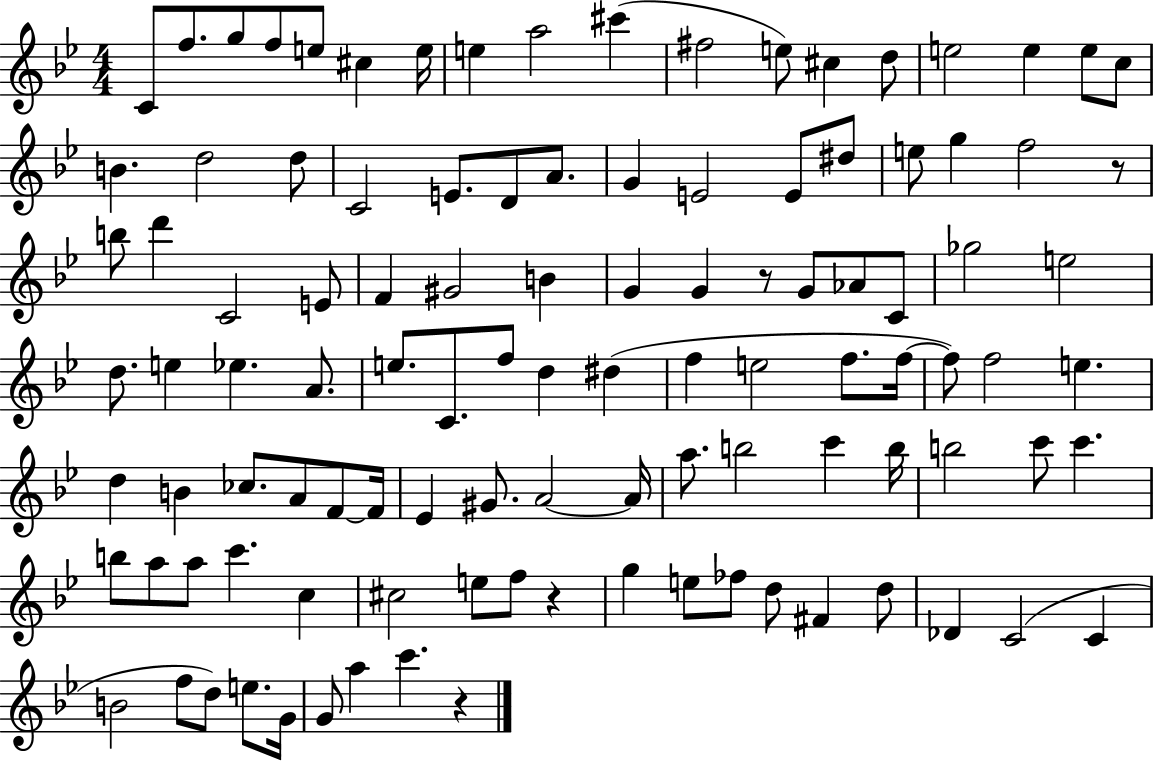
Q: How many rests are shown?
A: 4